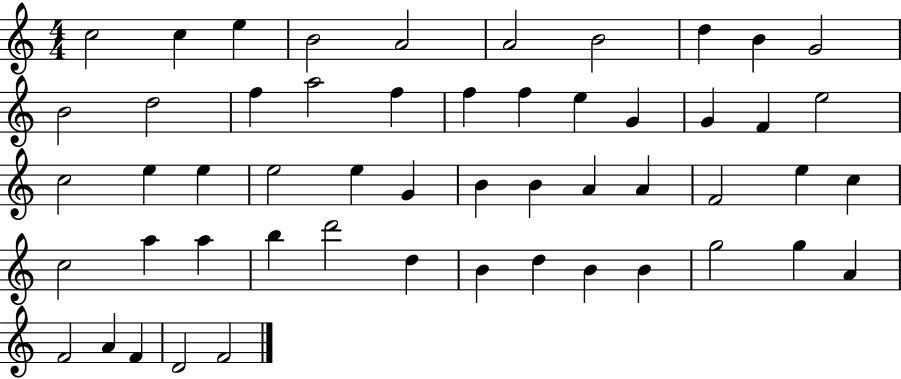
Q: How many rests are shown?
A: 0